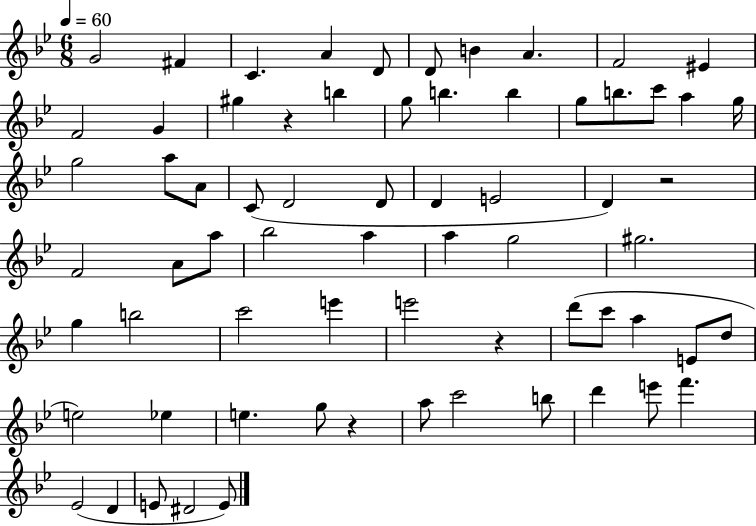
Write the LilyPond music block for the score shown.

{
  \clef treble
  \numericTimeSignature
  \time 6/8
  \key bes \major
  \tempo 4 = 60
  g'2 fis'4 | c'4. a'4 d'8 | d'8 b'4 a'4. | f'2 eis'4 | \break f'2 g'4 | gis''4 r4 b''4 | g''8 b''4. b''4 | g''8 b''8. c'''8 a''4 g''16 | \break g''2 a''8 a'8 | c'8( d'2 d'8 | d'4 e'2 | d'4) r2 | \break f'2 a'8 a''8 | bes''2 a''4 | a''4 g''2 | gis''2. | \break g''4 b''2 | c'''2 e'''4 | e'''2 r4 | d'''8( c'''8 a''4 e'8 d''8 | \break e''2) ees''4 | e''4. g''8 r4 | a''8 c'''2 b''8 | d'''4 e'''8 f'''4. | \break ees'2( d'4 | e'8 dis'2 e'8) | \bar "|."
}